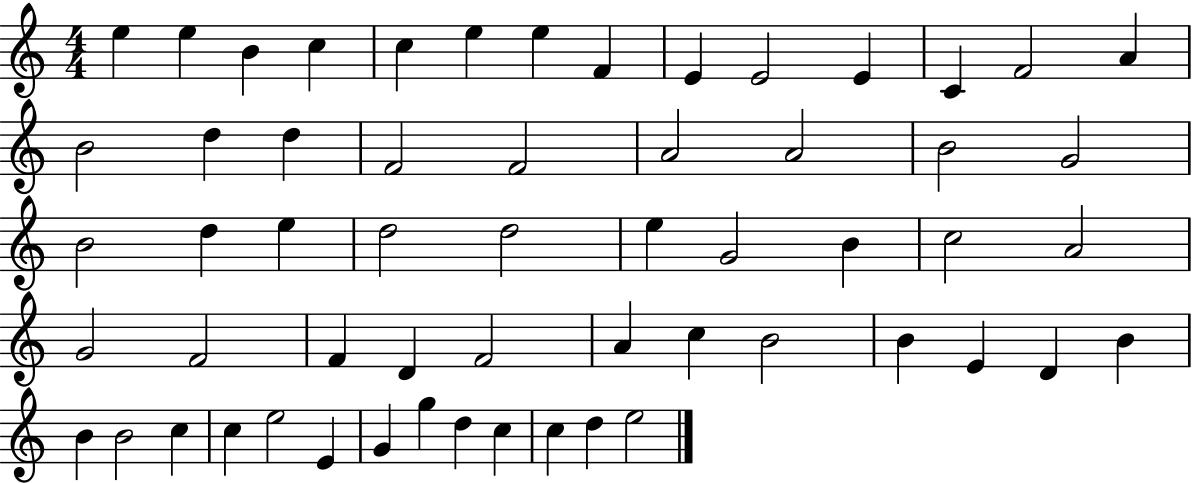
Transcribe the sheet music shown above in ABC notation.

X:1
T:
M:4/4
L:1/8
K:C
e2 e2 B2 c2 | c2 e2 e2 F2 | E2 E4 E2 | C2 F4 A2 |
B4 d2 d2 | F4 F4 | A4 A4 | B4 G4 |
B4 d2 e2 | d4 d4 | e2 G4 B2 | c4 A4 |
G4 F4 | F2 D2 F4 | A2 c2 B4 | B2 E2 D2 B2 |
B2 B4 c2 | c2 e4 E2 | G2 g2 d2 c2 | c2 d2 e4 |]